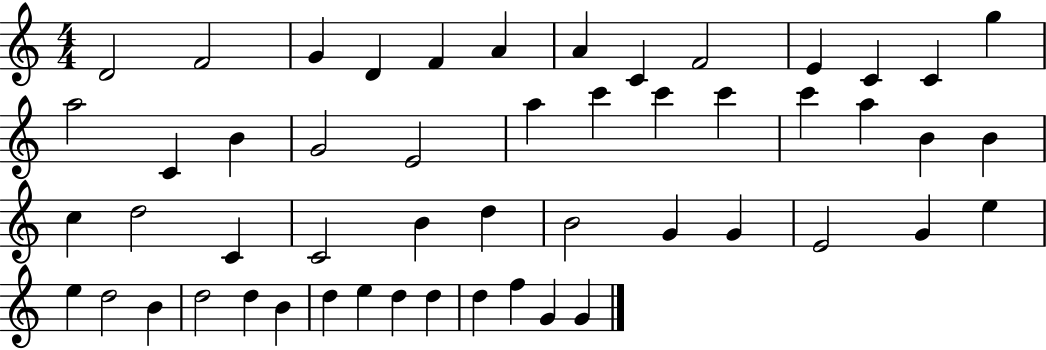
D4/h F4/h G4/q D4/q F4/q A4/q A4/q C4/q F4/h E4/q C4/q C4/q G5/q A5/h C4/q B4/q G4/h E4/h A5/q C6/q C6/q C6/q C6/q A5/q B4/q B4/q C5/q D5/h C4/q C4/h B4/q D5/q B4/h G4/q G4/q E4/h G4/q E5/q E5/q D5/h B4/q D5/h D5/q B4/q D5/q E5/q D5/q D5/q D5/q F5/q G4/q G4/q